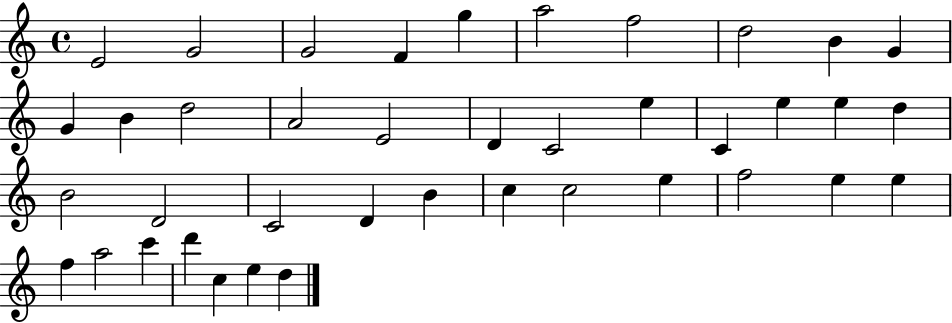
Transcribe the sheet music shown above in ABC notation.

X:1
T:
M:C
L:1/8
K:C
E4 G4 | G4 F2 g2 | a4 f4 | d4 B2 G2 |
G2 B2 d4 | A4 E4 | D2 C4 e2 | C2 e2 e2 d2 |
B4 D4 | C4 D2 B2 | c2 c4 e2 | f4 e2 e2 |
f2 a4 c'2 | d'2 c2 e2 d2 |]